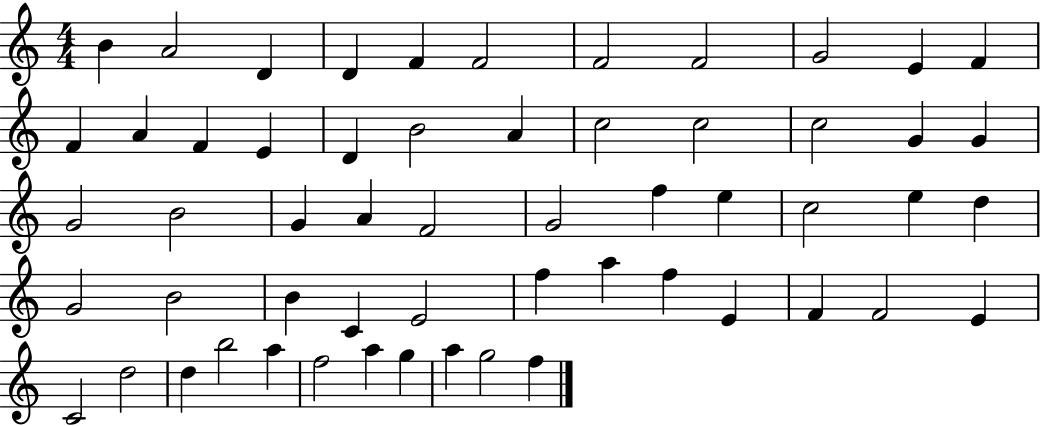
B4/q A4/h D4/q D4/q F4/q F4/h F4/h F4/h G4/h E4/q F4/q F4/q A4/q F4/q E4/q D4/q B4/h A4/q C5/h C5/h C5/h G4/q G4/q G4/h B4/h G4/q A4/q F4/h G4/h F5/q E5/q C5/h E5/q D5/q G4/h B4/h B4/q C4/q E4/h F5/q A5/q F5/q E4/q F4/q F4/h E4/q C4/h D5/h D5/q B5/h A5/q F5/h A5/q G5/q A5/q G5/h F5/q